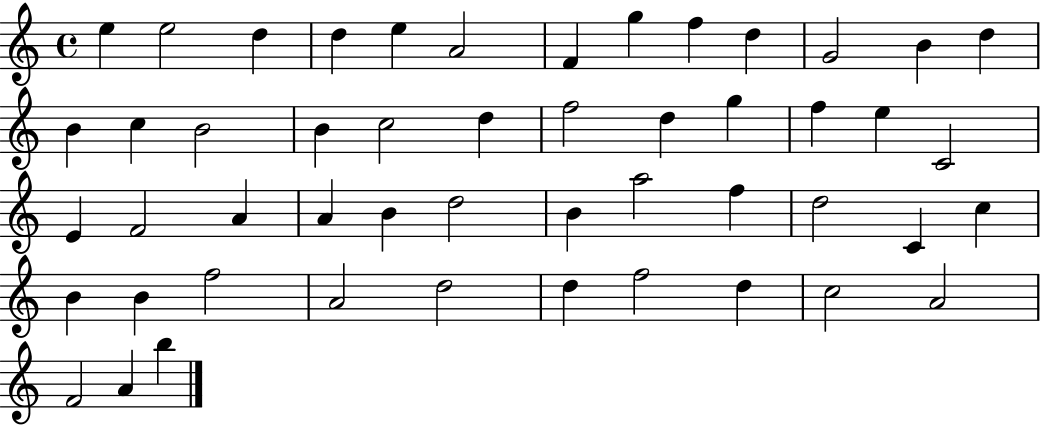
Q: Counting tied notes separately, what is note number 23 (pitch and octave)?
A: F5